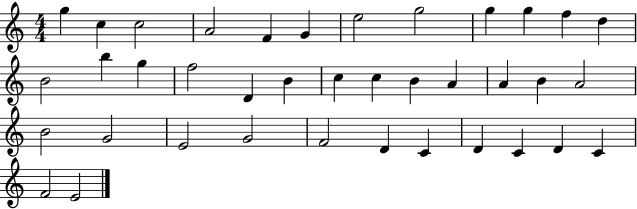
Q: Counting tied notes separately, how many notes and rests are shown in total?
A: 38